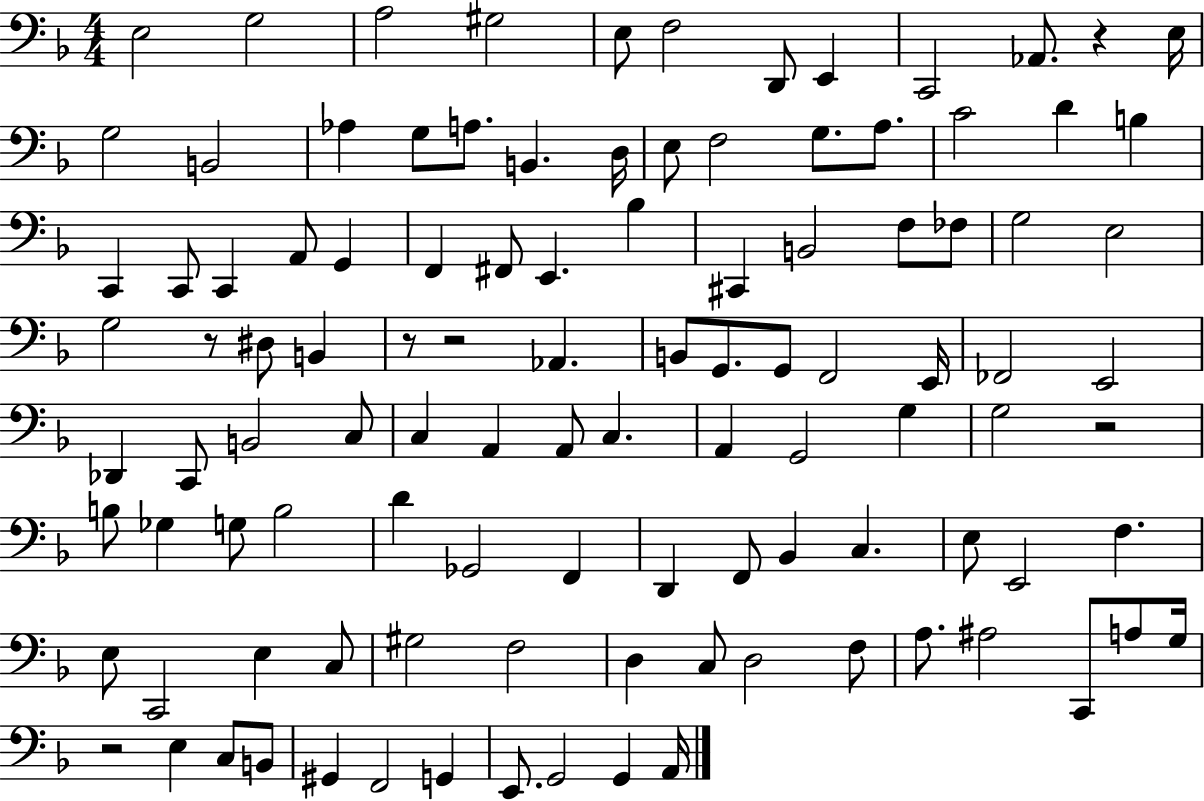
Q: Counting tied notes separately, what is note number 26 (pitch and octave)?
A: C2